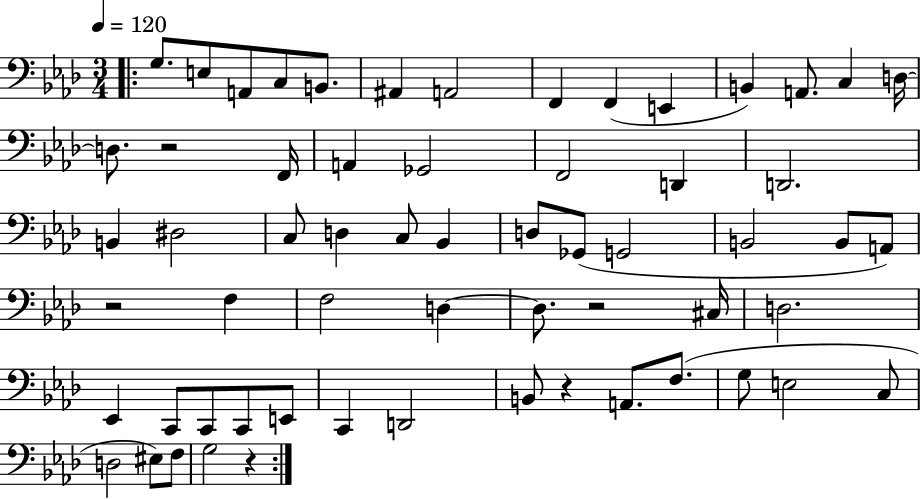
{
  \clef bass
  \numericTimeSignature
  \time 3/4
  \key aes \major
  \tempo 4 = 120
  \repeat volta 2 { \bar ".|:" g8. e8 a,8 c8 b,8. | ais,4 a,2 | f,4 f,4( e,4 | b,4) a,8. c4 d16~ | \break d8. r2 f,16 | a,4 ges,2 | f,2 d,4 | d,2. | \break b,4 dis2 | c8 d4 c8 bes,4 | d8 ges,8( g,2 | b,2 b,8 a,8) | \break r2 f4 | f2 d4~ | d8. r2 cis16 | d2. | \break ees,4 c,8 c,8 c,8 e,8 | c,4 d,2 | b,8 r4 a,8. f8.( | g8 e2 c8 | \break d2 eis8) f8 | g2 r4 | }
}